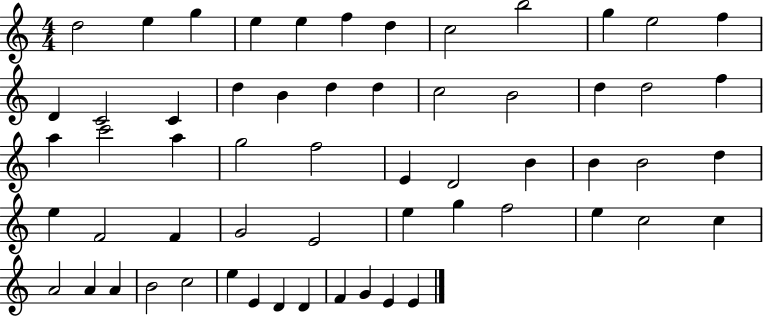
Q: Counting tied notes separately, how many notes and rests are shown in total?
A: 59